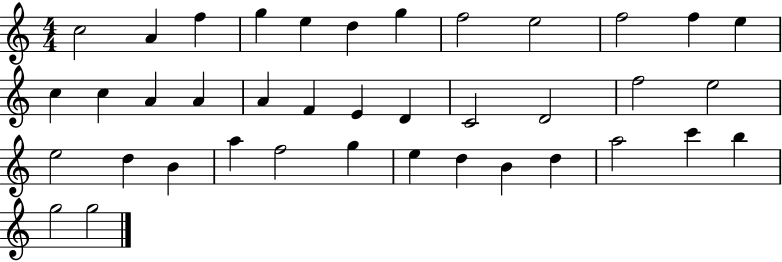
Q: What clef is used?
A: treble